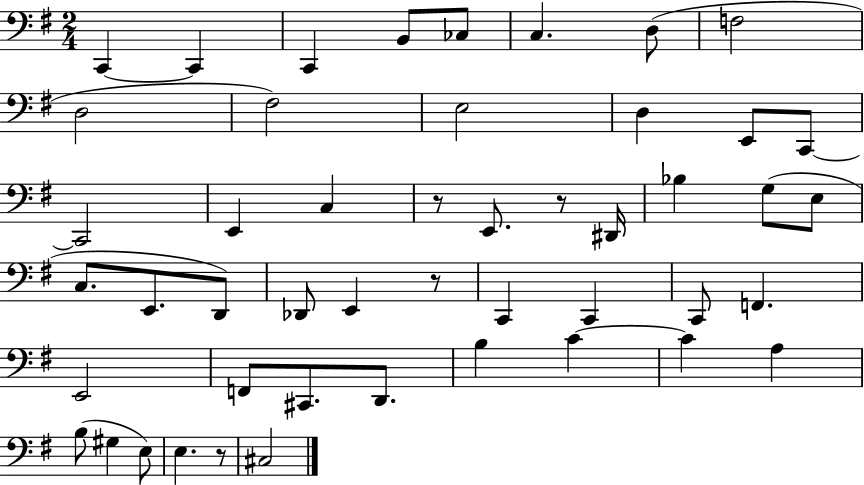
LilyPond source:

{
  \clef bass
  \numericTimeSignature
  \time 2/4
  \key g \major
  c,4~ c,4 | c,4 b,8 ces8 | c4. d8( | f2 | \break d2 | fis2) | e2 | d4 e,8 c,8~ | \break c,2 | e,4 c4 | r8 e,8. r8 dis,16 | bes4 g8( e8 | \break c8. e,8. d,8) | des,8 e,4 r8 | c,4 c,4 | c,8 f,4. | \break e,2 | f,8 cis,8. d,8. | b4 c'4~ | c'4 a4 | \break b8( gis4 e8) | e4. r8 | cis2 | \bar "|."
}